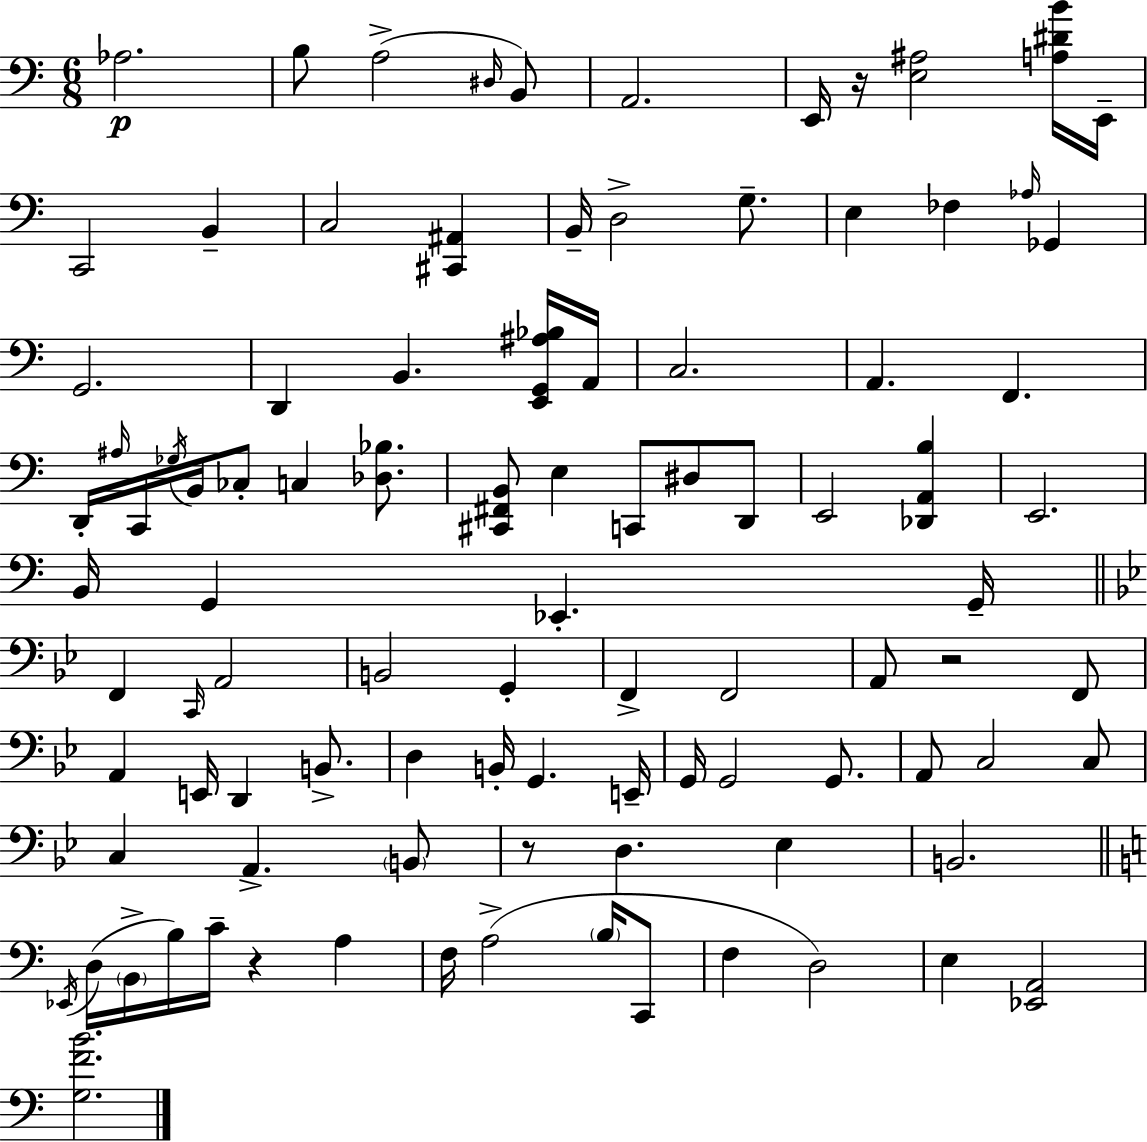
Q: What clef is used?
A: bass